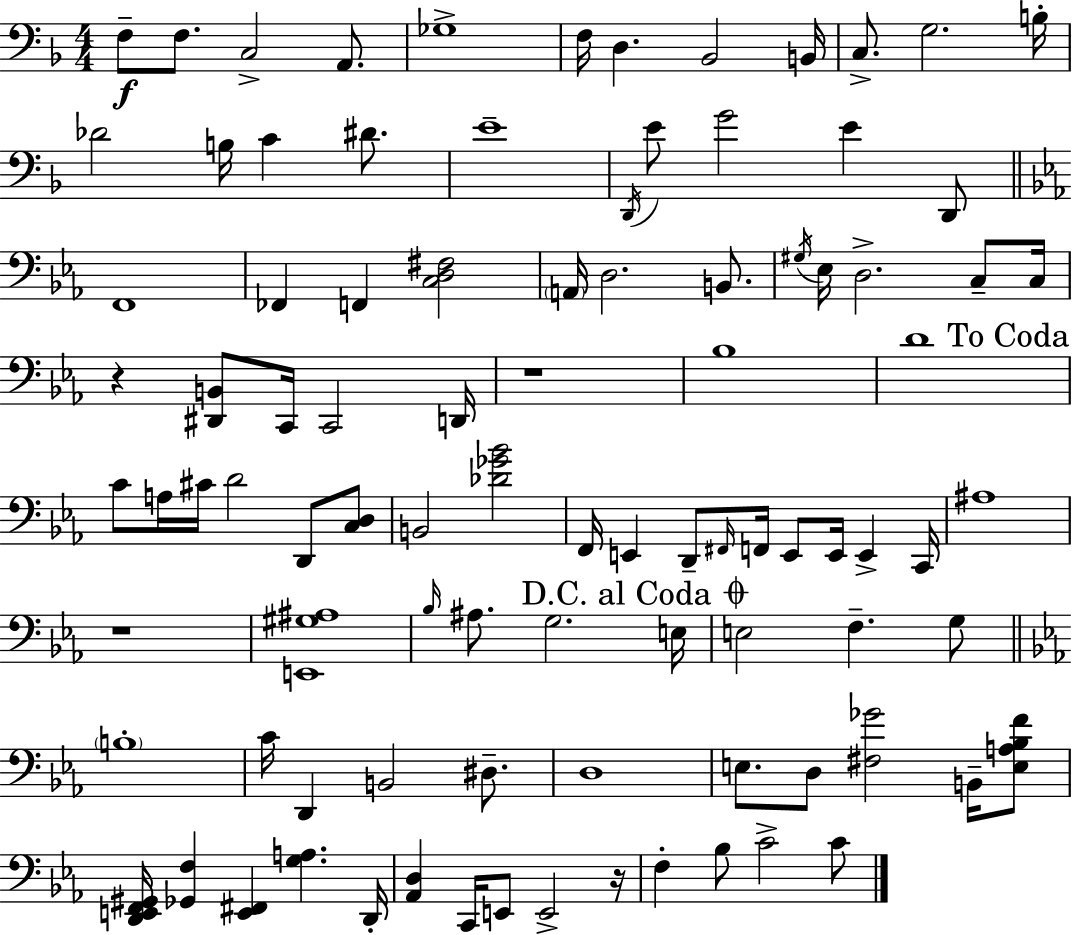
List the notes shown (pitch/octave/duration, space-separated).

F3/e F3/e. C3/h A2/e. Gb3/w F3/s D3/q. Bb2/h B2/s C3/e. G3/h. B3/s Db4/h B3/s C4/q D#4/e. E4/w {D2/s} E4/e G4/h E4/q D2/e F2/w Fb2/q F2/q [C3,D3,F#3]/h A2/s D3/h. B2/e. {G#3/s} Eb3/s D3/h. C3/e C3/s R/q [D#2,B2]/e C2/s C2/h D2/s R/w Bb3/w D4/w C4/e A3/s C#4/s D4/h D2/e [C3,D3]/e B2/h [Db4,Gb4,Bb4]/h F2/s E2/q D2/e {F#2/s} F2/s E2/e E2/s E2/q C2/s A#3/w R/w [E2,G#3,A#3]/w {Bb3/s} A#3/e. G3/h. E3/s E3/h F3/q. G3/e B3/w C4/s D2/q B2/h D#3/e. D3/w E3/e. D3/e [F#3,Gb4]/h B2/s [E3,A3,Bb3,F4]/e [D2,E2,F2,G#2]/s [Gb2,F3]/q [E2,F#2]/q [G3,A3]/q. D2/s [Ab2,D3]/q C2/s E2/e E2/h R/s F3/q Bb3/e C4/h C4/e